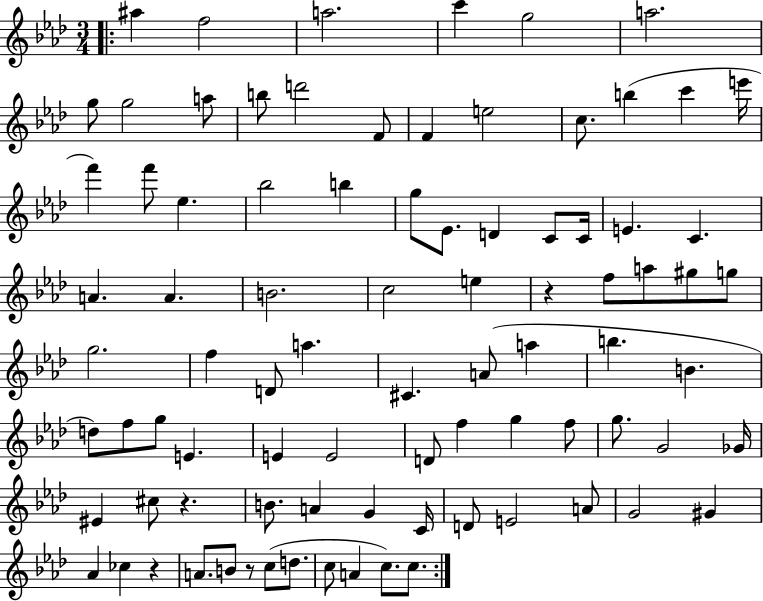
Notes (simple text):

A#5/q F5/h A5/h. C6/q G5/h A5/h. G5/e G5/h A5/e B5/e D6/h F4/e F4/q E5/h C5/e. B5/q C6/q E6/s F6/q F6/e Eb5/q. Bb5/h B5/q G5/e Eb4/e. D4/q C4/e C4/s E4/q. C4/q. A4/q. A4/q. B4/h. C5/h E5/q R/q F5/e A5/e G#5/e G5/e G5/h. F5/q D4/e A5/q. C#4/q. A4/e A5/q B5/q. B4/q. D5/e F5/e G5/e E4/q. E4/q E4/h D4/e F5/q G5/q F5/e G5/e. G4/h Gb4/s E#4/q C#5/e R/q. B4/e. A4/q G4/q C4/s D4/e E4/h A4/e G4/h G#4/q Ab4/q Cb5/q R/q A4/e. B4/e R/e C5/e D5/e. C5/e A4/q C5/e. C5/e.